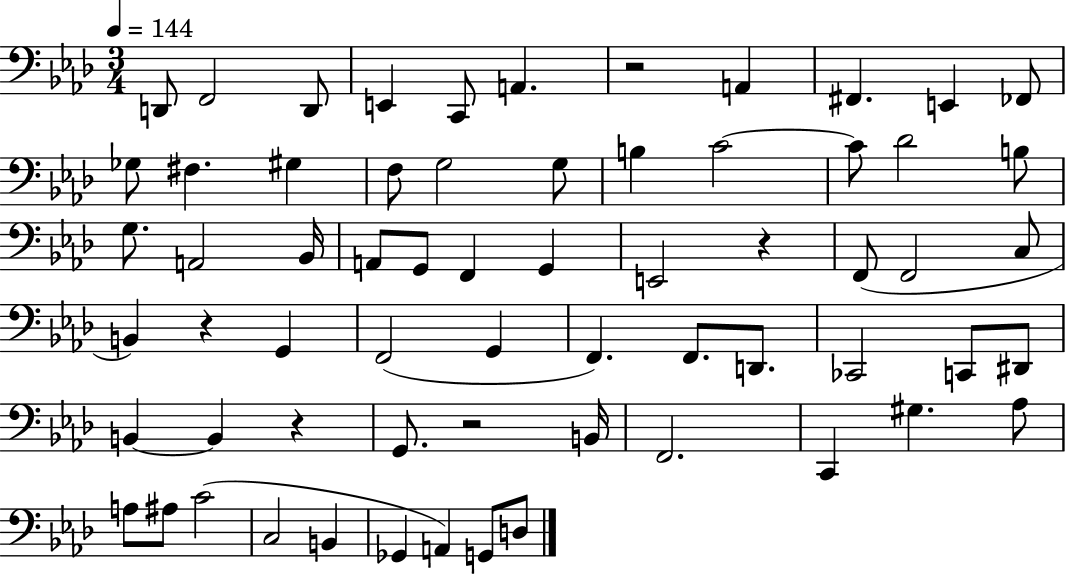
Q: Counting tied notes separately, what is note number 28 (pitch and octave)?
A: G2